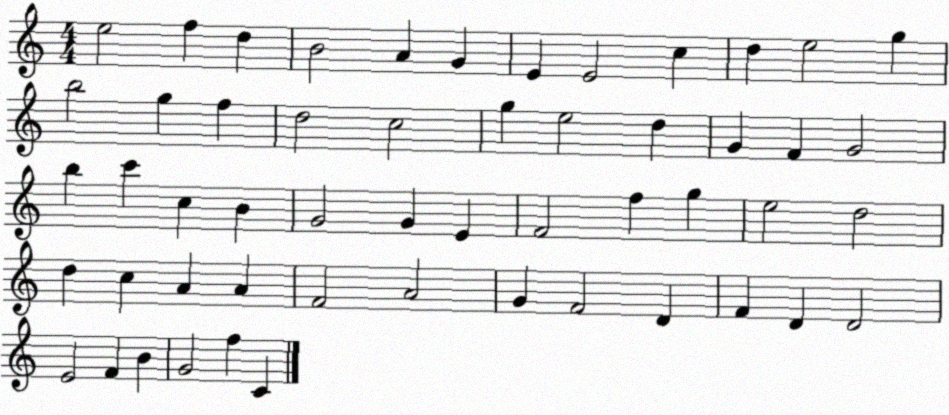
X:1
T:
M:4/4
L:1/8
K:C
e4 f2 d2 | B4 A2 G2 | E2 E4 c2 | d2 e4 g2 |
b4 g2 f2 | d4 c4 | g2 e4 d2 | G2 F2 G4 |
b2 c'2 c2 B2 | G4 G2 E2 | F4 f2 g2 | e4 d4 |
d2 c2 A2 A2 | F4 A4 | G2 F4 D2 | F2 D2 D4 |
E4 F2 B2 | G4 f2 C2 |]